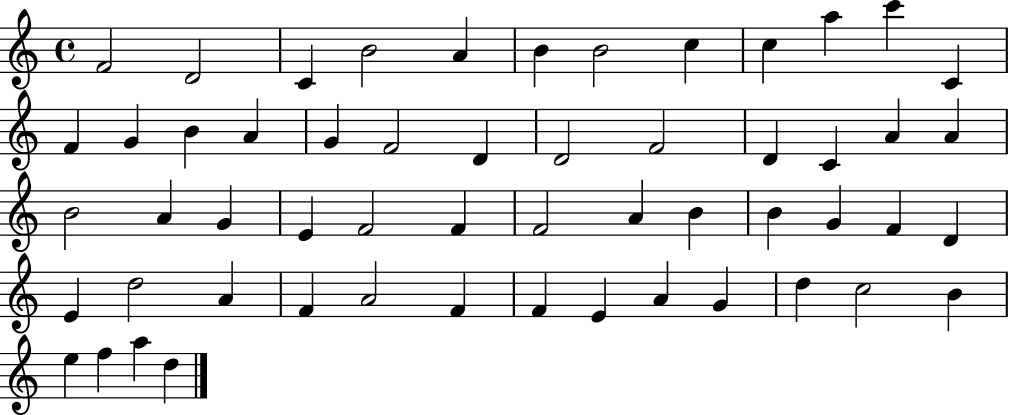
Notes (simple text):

F4/h D4/h C4/q B4/h A4/q B4/q B4/h C5/q C5/q A5/q C6/q C4/q F4/q G4/q B4/q A4/q G4/q F4/h D4/q D4/h F4/h D4/q C4/q A4/q A4/q B4/h A4/q G4/q E4/q F4/h F4/q F4/h A4/q B4/q B4/q G4/q F4/q D4/q E4/q D5/h A4/q F4/q A4/h F4/q F4/q E4/q A4/q G4/q D5/q C5/h B4/q E5/q F5/q A5/q D5/q